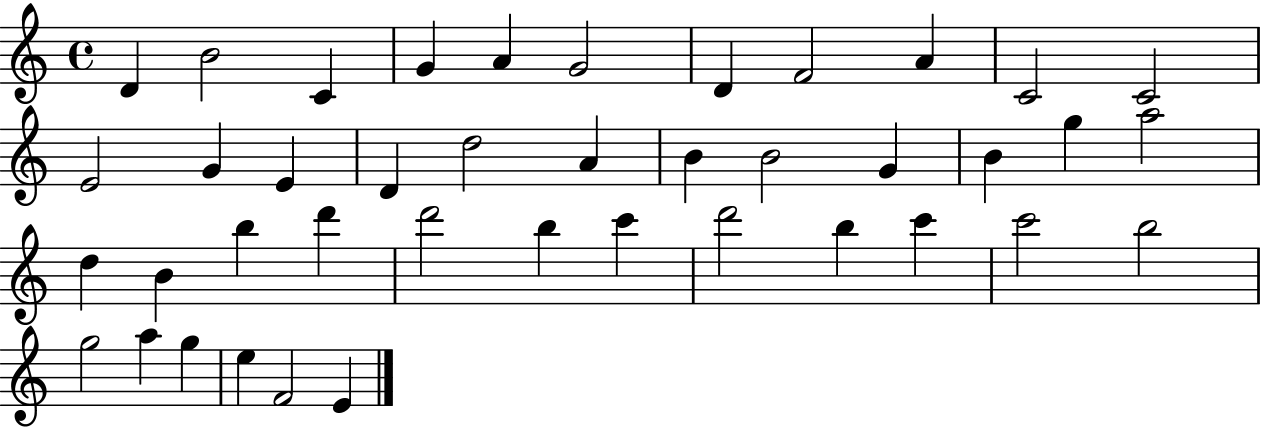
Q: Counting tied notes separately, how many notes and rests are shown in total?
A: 41